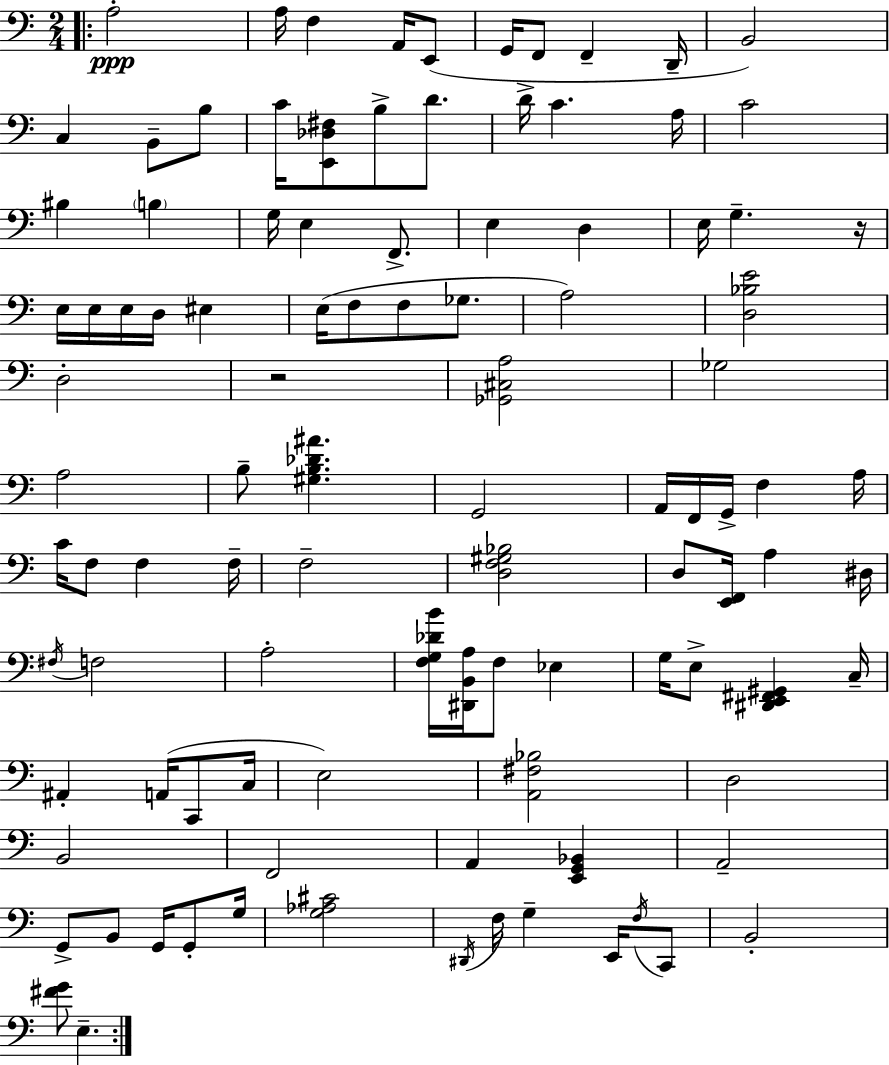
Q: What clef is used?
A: bass